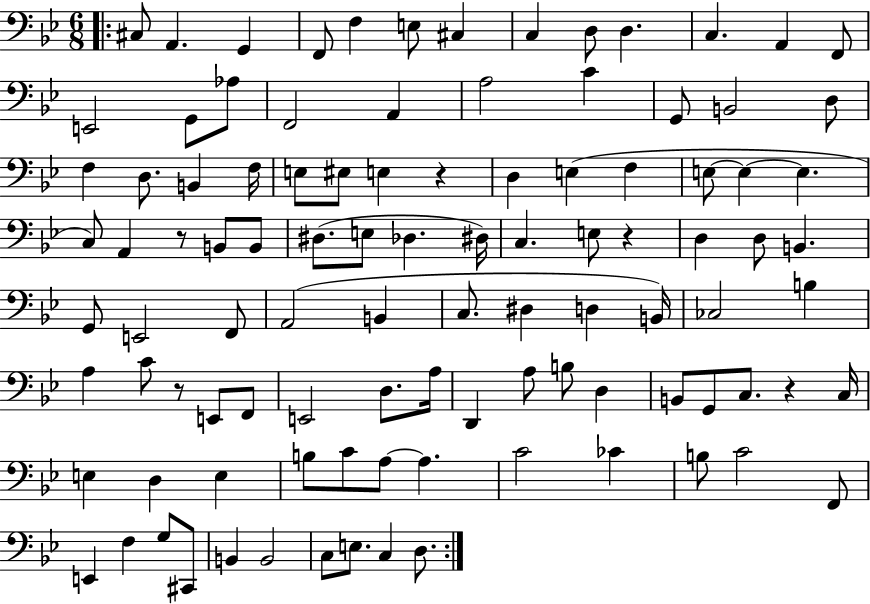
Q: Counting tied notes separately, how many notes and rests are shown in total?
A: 102